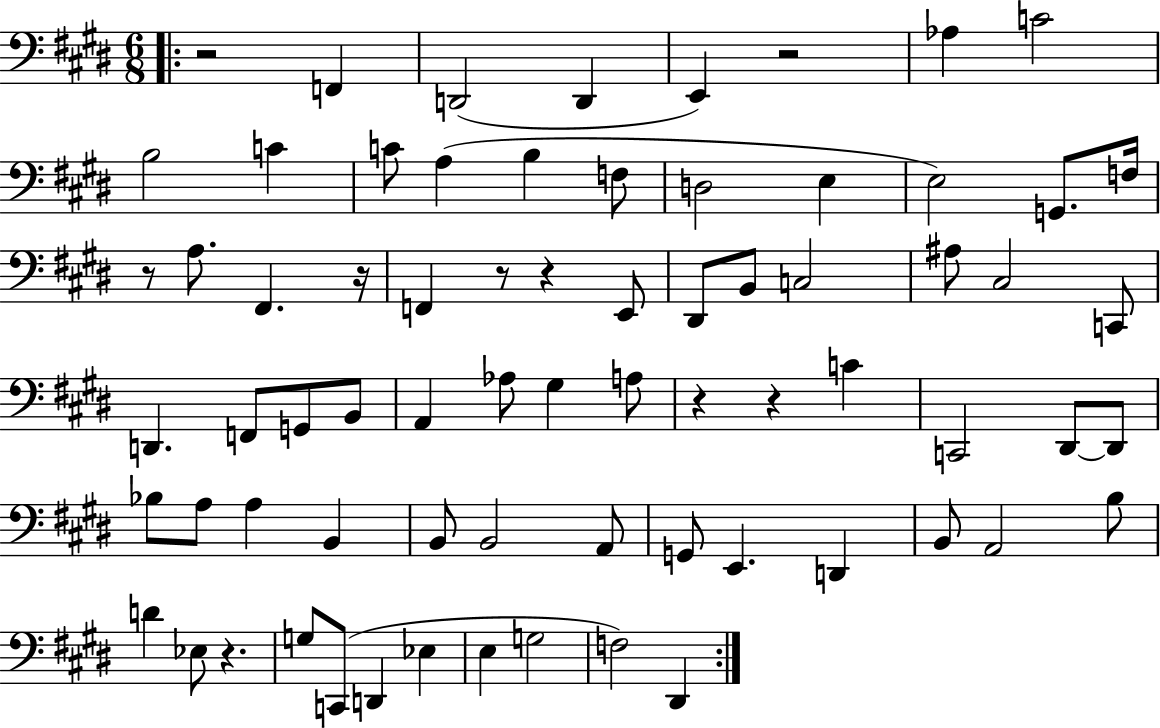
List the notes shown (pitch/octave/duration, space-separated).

R/h F2/q D2/h D2/q E2/q R/h Ab3/q C4/h B3/h C4/q C4/e A3/q B3/q F3/e D3/h E3/q E3/h G2/e. F3/s R/e A3/e. F#2/q. R/s F2/q R/e R/q E2/e D#2/e B2/e C3/h A#3/e C#3/h C2/e D2/q. F2/e G2/e B2/e A2/q Ab3/e G#3/q A3/e R/q R/q C4/q C2/h D#2/e D#2/e Bb3/e A3/e A3/q B2/q B2/e B2/h A2/e G2/e E2/q. D2/q B2/e A2/h B3/e D4/q Eb3/e R/q. G3/e C2/e D2/q Eb3/q E3/q G3/h F3/h D#2/q